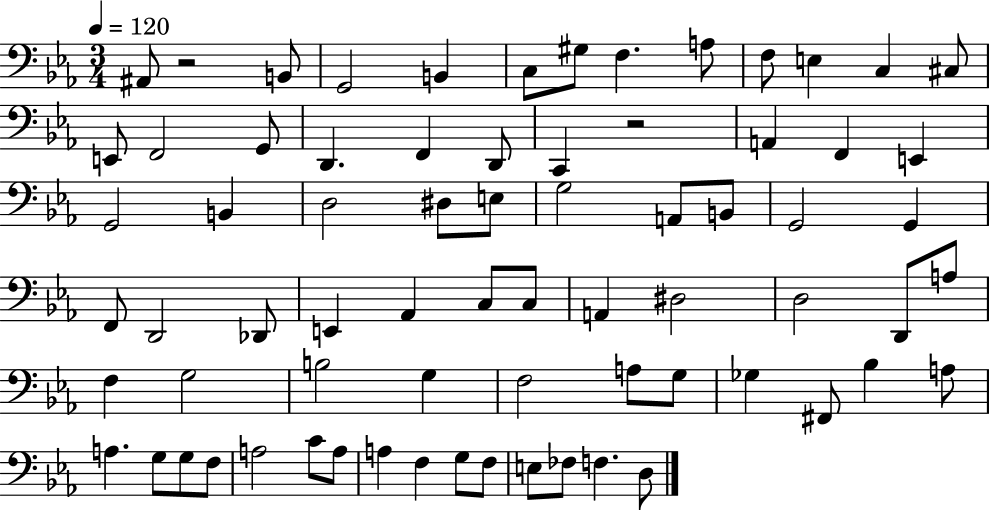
A#2/e R/h B2/e G2/h B2/q C3/e G#3/e F3/q. A3/e F3/e E3/q C3/q C#3/e E2/e F2/h G2/e D2/q. F2/q D2/e C2/q R/h A2/q F2/q E2/q G2/h B2/q D3/h D#3/e E3/e G3/h A2/e B2/e G2/h G2/q F2/e D2/h Db2/e E2/q Ab2/q C3/e C3/e A2/q D#3/h D3/h D2/e A3/e F3/q G3/h B3/h G3/q F3/h A3/e G3/e Gb3/q F#2/e Bb3/q A3/e A3/q. G3/e G3/e F3/e A3/h C4/e A3/e A3/q F3/q G3/e F3/e E3/e Fb3/e F3/q. D3/e